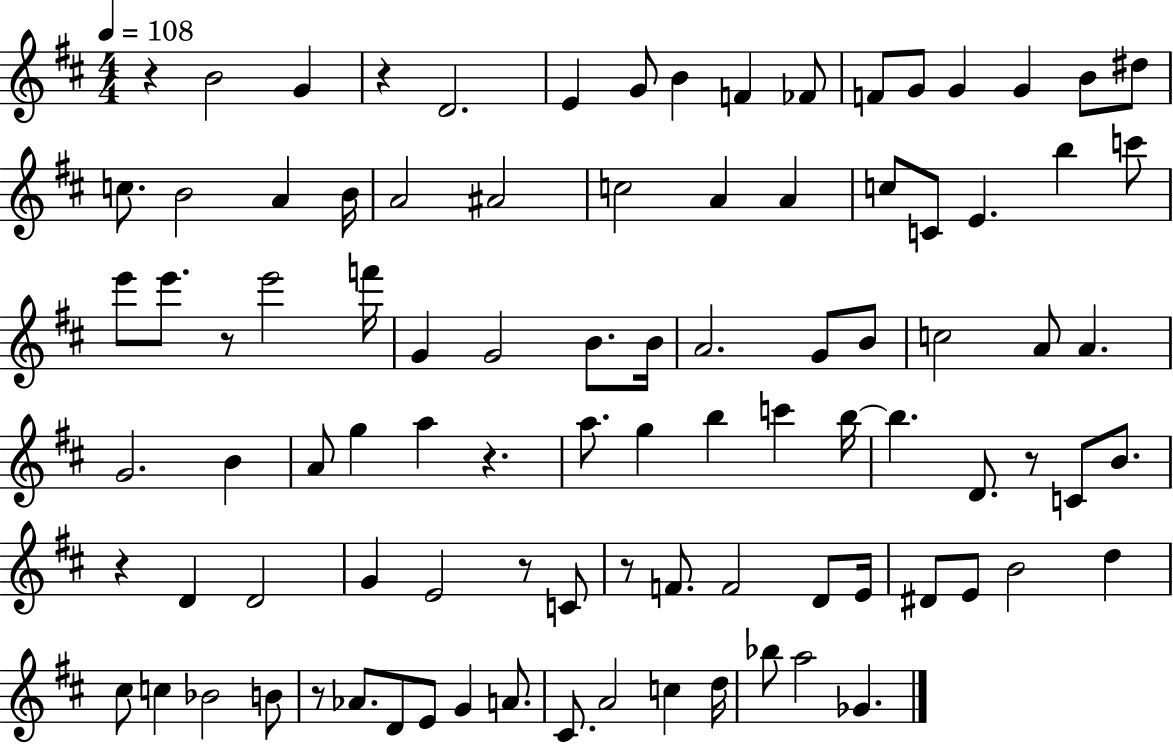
R/q B4/h G4/q R/q D4/h. E4/q G4/e B4/q F4/q Fb4/e F4/e G4/e G4/q G4/q B4/e D#5/e C5/e. B4/h A4/q B4/s A4/h A#4/h C5/h A4/q A4/q C5/e C4/e E4/q. B5/q C6/e E6/e E6/e. R/e E6/h F6/s G4/q G4/h B4/e. B4/s A4/h. G4/e B4/e C5/h A4/e A4/q. G4/h. B4/q A4/e G5/q A5/q R/q. A5/e. G5/q B5/q C6/q B5/s B5/q. D4/e. R/e C4/e B4/e. R/q D4/q D4/h G4/q E4/h R/e C4/e R/e F4/e. F4/h D4/e E4/s D#4/e E4/e B4/h D5/q C#5/e C5/q Bb4/h B4/e R/e Ab4/e. D4/e E4/e G4/q A4/e. C#4/e. A4/h C5/q D5/s Bb5/e A5/h Gb4/q.